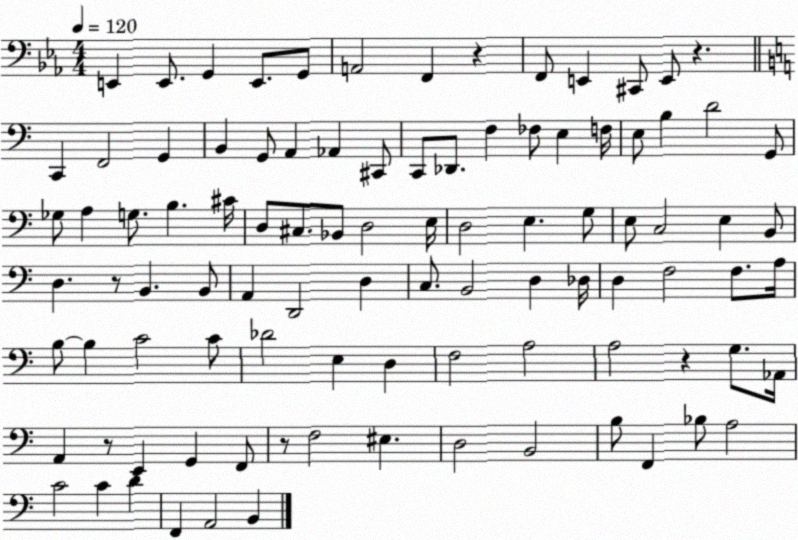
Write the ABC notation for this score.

X:1
T:
M:4/4
L:1/8
Q:1/4=120
K:Eb clef=bass
=E,,2 =E,,3/2 G,,2 =E,,3/2 G,, | =A,,4 F,,2 z2 | F,, =E,,2 ^C,, =E,, z3 ||
K:Am clef=bass
C,,2 F,,4 G,,2 | B,,2 G,, A,,2 _A,,2 ^C,, | C,, _D,,3/2 F,2 _F, E,2 =F,/2 | E, B,2 D4 G,, |
_G, A,2 =G,3/2 B,3 ^C/2 | D, ^C,3/2 _B,, D,4 E,/2 | D,4 E,3 G, | E, C,4 E,2 B,, |
D,3 z B,,3 B,, | A,,2 D,,4 D,2 | C,3/2 B,,4 D,2 _D,/2 | D,2 F,4 F,3/2 A,/2 |
B,- B,2 C4 C | _D4 E,2 =D,2 | F,4 A,4 | A,4 z2 G,3/2 _A,,/2 |
A,,2 z E,,2 G,,2 F,, | z F,4 ^E,3 | D,4 B,,4 | B, F,,2 _B, A,4 |
C4 C2 D2 | F,,2 A,,4 B,,2 |]